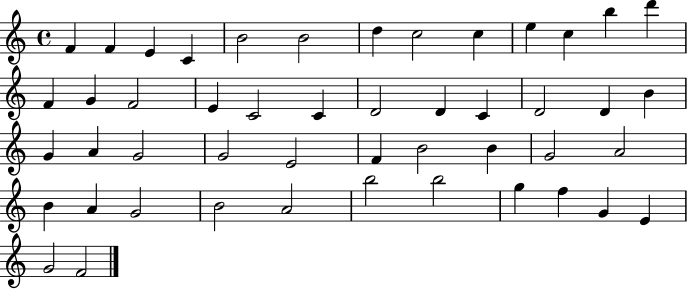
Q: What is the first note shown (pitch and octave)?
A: F4